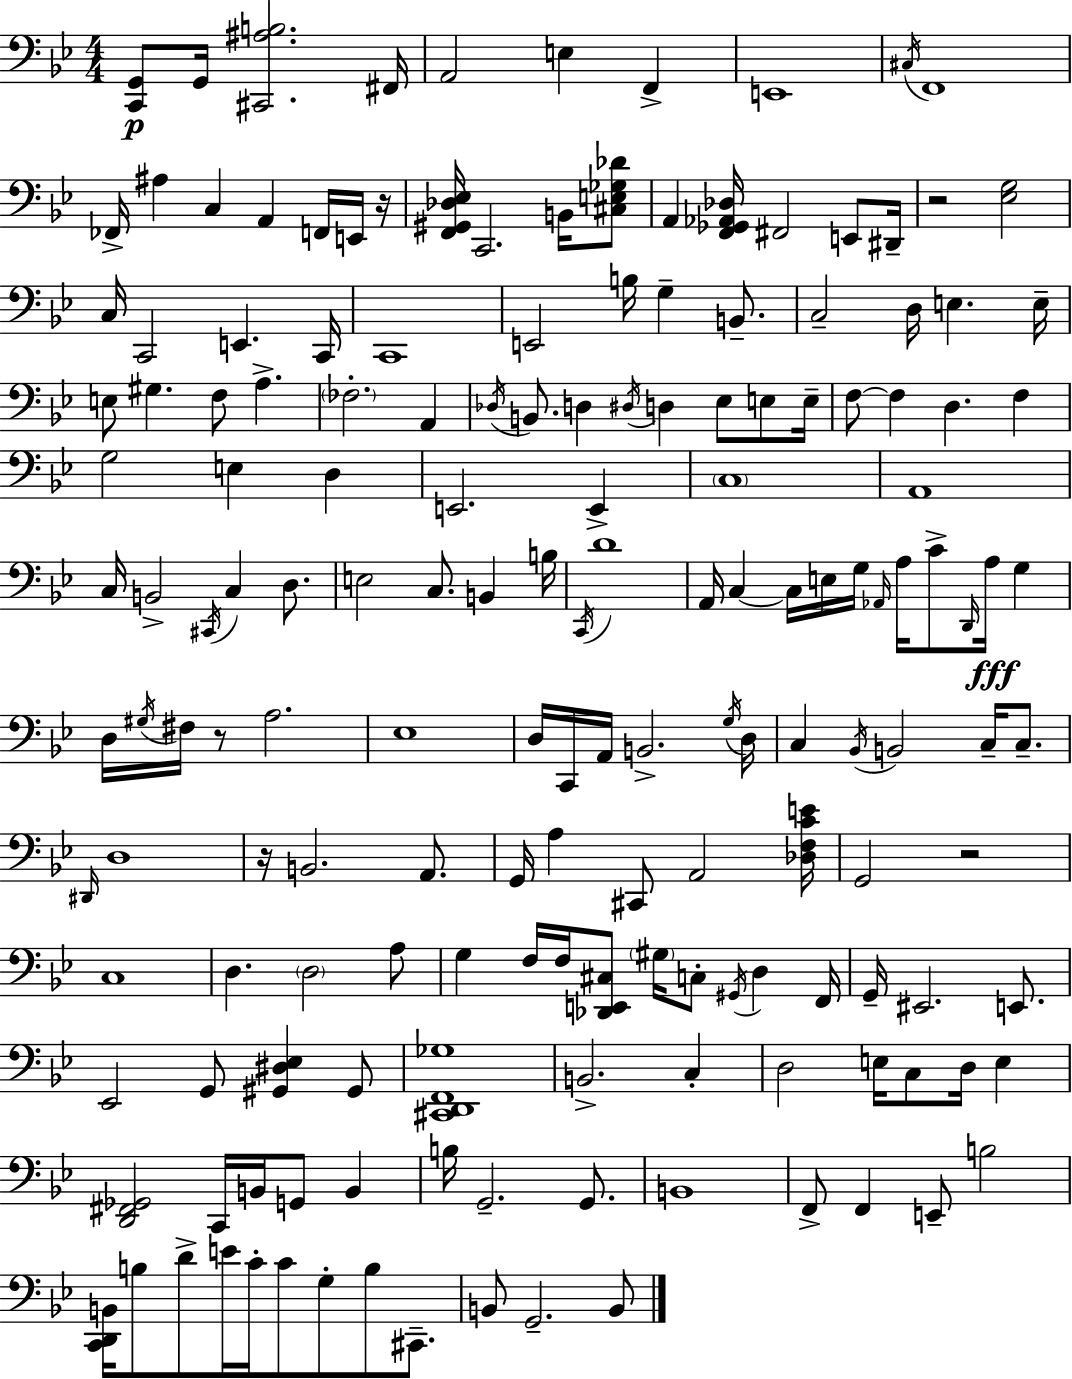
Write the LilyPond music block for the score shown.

{
  \clef bass
  \numericTimeSignature
  \time 4/4
  \key bes \major
  <c, g,>8\p g,16 <cis, ais b>2. fis,16 | a,2 e4 f,4-> | e,1 | \acciaccatura { cis16 } f,1 | \break fes,16-> ais4 c4 a,4 f,16 e,16 r16 | <f, gis, des ees>16 c,2. b,16 <cis e ges des'>8 | a,4 <f, ges, aes, des>16 fis,2 e,8 dis,16-- | r2 <ees g>2 | \break c16 c,2 e,4. c,16 | c,1 | e,2 b16 g4-- b,8.-- | c2-- d16 e4. e16-- | \break e8 gis4. f8 a4.-> | \parenthesize fes2.-. a,4 | \acciaccatura { des16 } b,8. d4 \acciaccatura { dis16 } d4 ees8 e8 e16-- | f8~ f4 d4. f4 | \break g2 e4 d4 | e,2. e,4-> | \parenthesize c1 | a,1 | \break c16 b,2-> \acciaccatura { cis,16 } c4 d8. | e2 c8. b,4 b16 | \acciaccatura { c,16 } d'1 | a,16 c4~ c16 e16 g16 \grace { aes,16 } a16 c'8-> \grace { d,16 }\fff a16 g4 | \break d16 \acciaccatura { gis16 } fis16 r8 a2. | ees1 | d16 c,16 a,16 b,2.-> \acciaccatura { g16 } d16 | c4 \acciaccatura { bes,16 } b,2 c16-- c8.-- | \break \grace { dis,16 } d1 | r16 b,2. a,8. | g,16 a4 cis,8 a,2 <des f c' e'>16 | g,2 r2 | \break c1 | d4. \parenthesize d2 a8 | g4 f16 f16 <des, e, cis>8 \parenthesize gis16 c8-. \acciaccatura { gis,16 } d4 f,16 | g,16-- eis,2. e,8. | \break ees,2 g,8 <gis, dis ees>4 gis,8 | <cis, d, f, ges>1 | b,2.-> c4-. | d2 e16 c8 d16 e4 | \break <d, fis, ges,>2 c,16 b,16 g,8 b,4 | b16 g,2.-- g,8. | b,1 | f,8-> f,4 e,8-- b2 | \break <c, d, b,>16 b8 d'8-> e'16 c'16-. c'8 g8-. b8 cis,8.-- | b,8 g,2.-- b,8 | \bar "|."
}